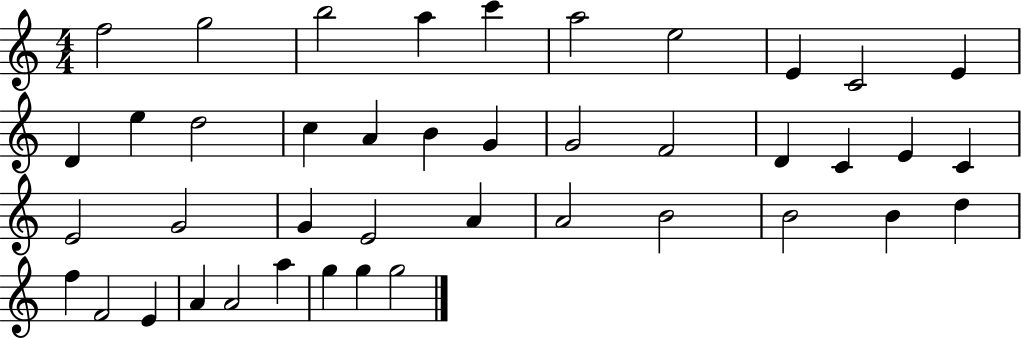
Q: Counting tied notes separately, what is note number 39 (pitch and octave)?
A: A5